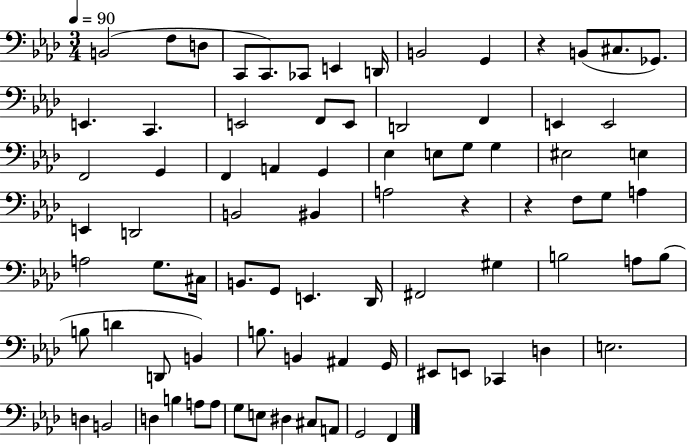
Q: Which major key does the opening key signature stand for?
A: Ab major